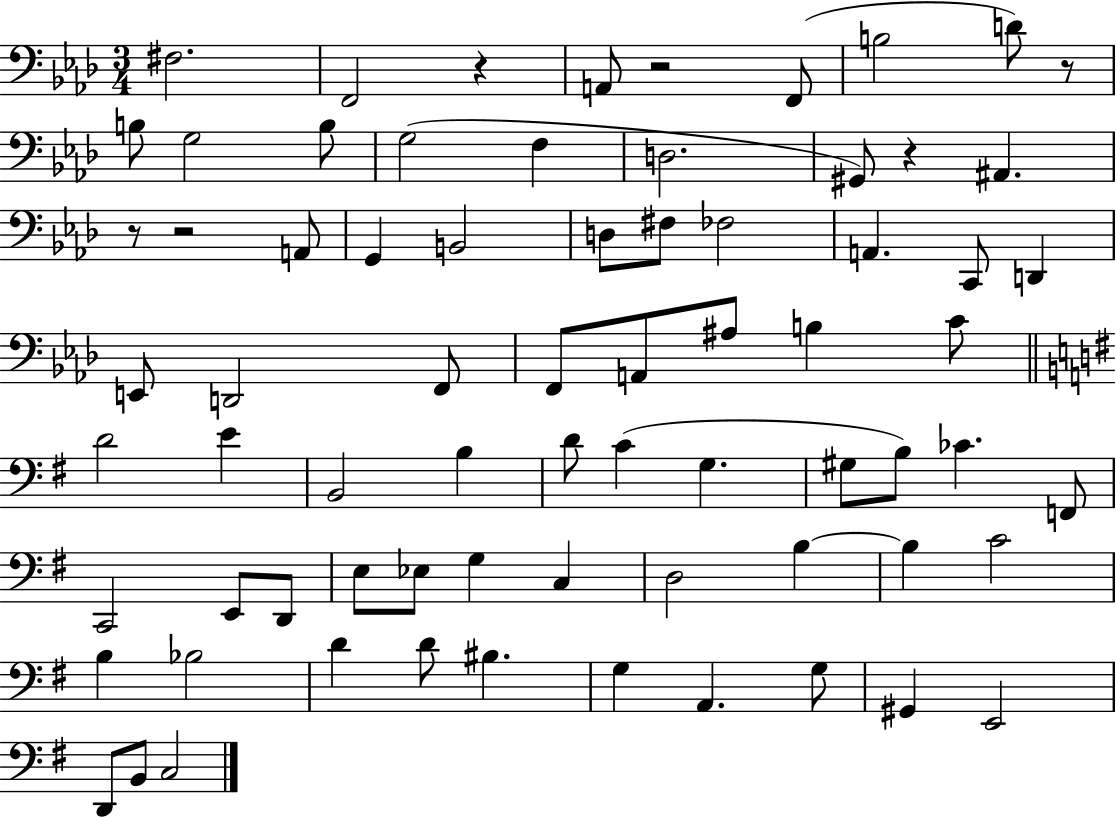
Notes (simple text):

F#3/h. F2/h R/q A2/e R/h F2/e B3/h D4/e R/e B3/e G3/h B3/e G3/h F3/q D3/h. G#2/e R/q A#2/q. R/e R/h A2/e G2/q B2/h D3/e F#3/e Fb3/h A2/q. C2/e D2/q E2/e D2/h F2/e F2/e A2/e A#3/e B3/q C4/e D4/h E4/q B2/h B3/q D4/e C4/q G3/q. G#3/e B3/e Cb4/q. F2/e C2/h E2/e D2/e E3/e Eb3/e G3/q C3/q D3/h B3/q B3/q C4/h B3/q Bb3/h D4/q D4/e B#3/q. G3/q A2/q. G3/e G#2/q E2/h D2/e B2/e C3/h